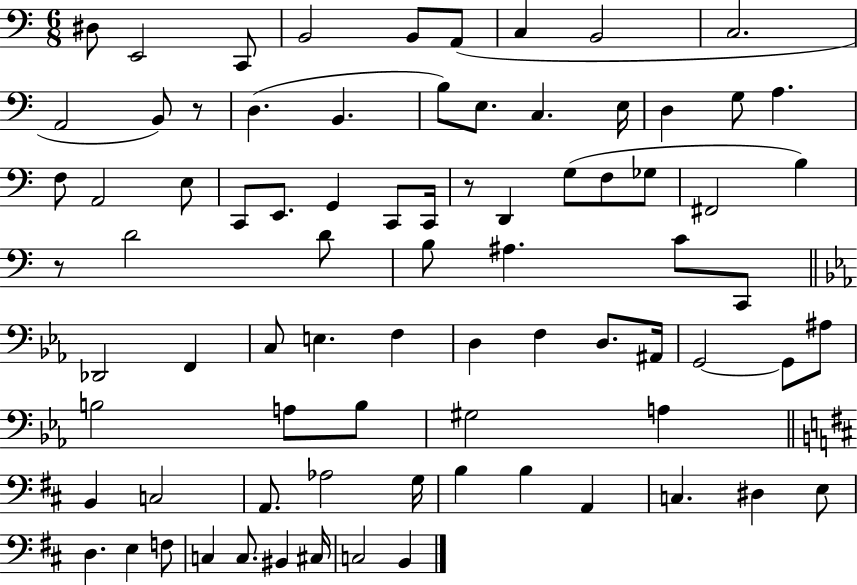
D#3/e E2/h C2/e B2/h B2/e A2/e C3/q B2/h C3/h. A2/h B2/e R/e D3/q. B2/q. B3/e E3/e. C3/q. E3/s D3/q G3/e A3/q. F3/e A2/h E3/e C2/e E2/e. G2/q C2/e C2/s R/e D2/q G3/e F3/e Gb3/e F#2/h B3/q R/e D4/h D4/e B3/e A#3/q. C4/e C2/e Db2/h F2/q C3/e E3/q. F3/q D3/q F3/q D3/e. A#2/s G2/h G2/e A#3/e B3/h A3/e B3/e G#3/h A3/q B2/q C3/h A2/e. Ab3/h G3/s B3/q B3/q A2/q C3/q. D#3/q E3/e D3/q. E3/q F3/e C3/q C3/e. B#2/q C#3/s C3/h B2/q